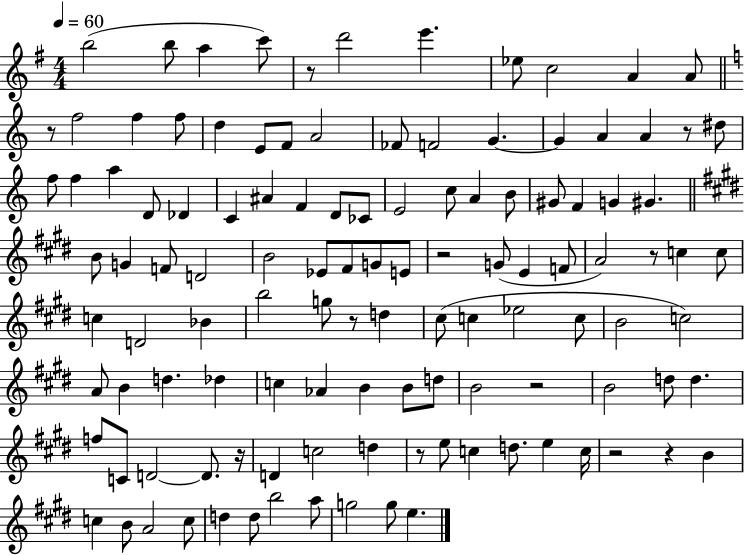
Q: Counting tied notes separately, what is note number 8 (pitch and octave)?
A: C5